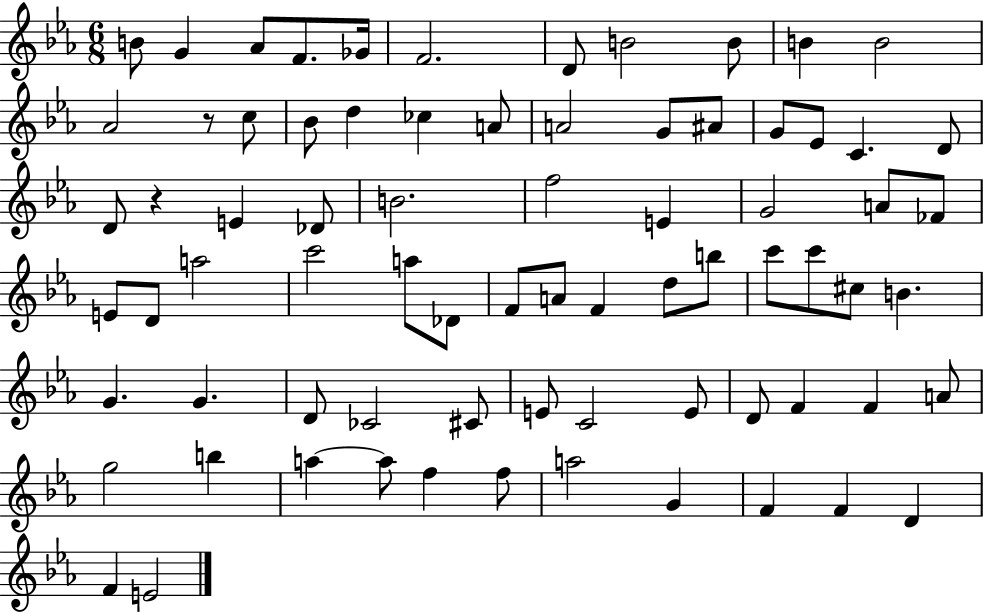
{
  \clef treble
  \numericTimeSignature
  \time 6/8
  \key ees \major
  b'8 g'4 aes'8 f'8. ges'16 | f'2. | d'8 b'2 b'8 | b'4 b'2 | \break aes'2 r8 c''8 | bes'8 d''4 ces''4 a'8 | a'2 g'8 ais'8 | g'8 ees'8 c'4. d'8 | \break d'8 r4 e'4 des'8 | b'2. | f''2 e'4 | g'2 a'8 fes'8 | \break e'8 d'8 a''2 | c'''2 a''8 des'8 | f'8 a'8 f'4 d''8 b''8 | c'''8 c'''8 cis''8 b'4. | \break g'4. g'4. | d'8 ces'2 cis'8 | e'8 c'2 e'8 | d'8 f'4 f'4 a'8 | \break g''2 b''4 | a''4~ a''8 f''4 f''8 | a''2 g'4 | f'4 f'4 d'4 | \break f'4 e'2 | \bar "|."
}